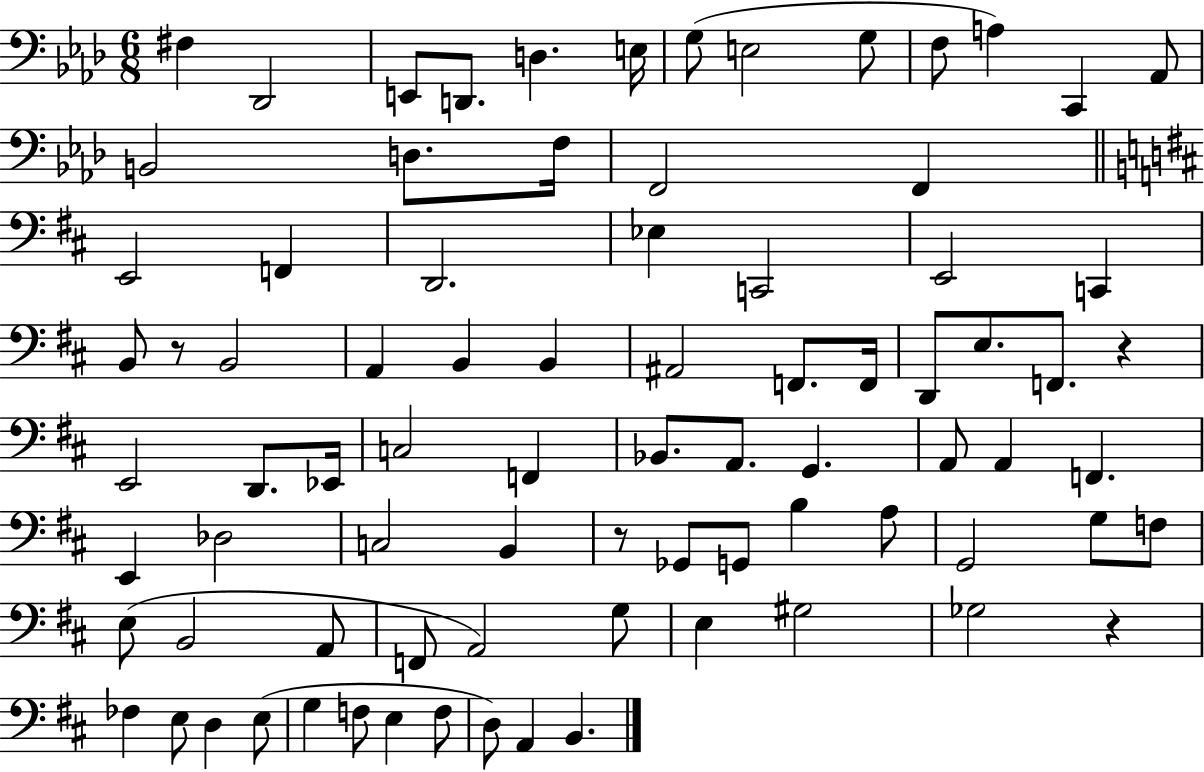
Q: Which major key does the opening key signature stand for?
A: Ab major